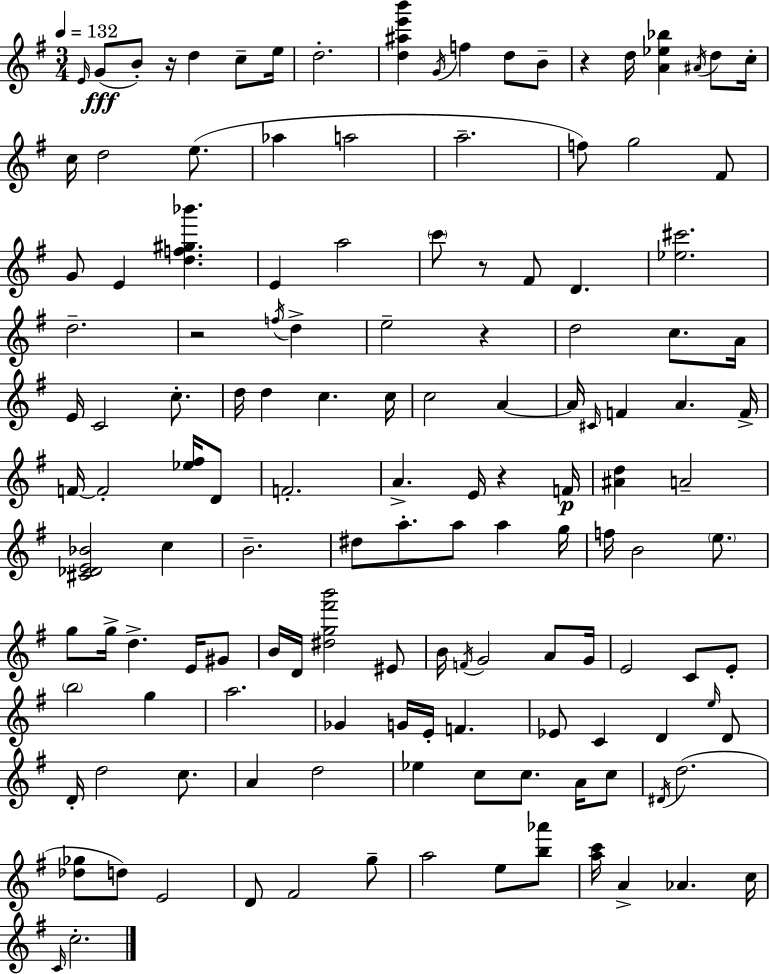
{
  \clef treble
  \numericTimeSignature
  \time 3/4
  \key g \major
  \tempo 4 = 132
  \grace { e'16 }(\fff g'8 b'8-.) r16 d''4 c''8-- e''16 | d''2.-. | <d'' ais'' e''' b'''>4 \acciaccatura { g'16 } f''4 d''8 b'8-- | r4 d''16 <a' ees'' bes''>4 \acciaccatura { ais'16 } d''8 c''16-. | \break c''16 d''2 e''8.( | aes''4 a''2 | a''2.-- | f''8) g''2 fis'8 | \break g'8 e'4 <d'' f'' gis'' bes'''>4. | e'4 a''2 | \parenthesize c'''8 r8 fis'8 d'4. | <ees'' cis'''>2. | \break d''2.-- | r2 \acciaccatura { f''16 } d''4-> | e''2-- r4 | d''2 c''8. a'16 | \break e'16 c'2 c''8.-. | d''16 d''4 c''4. c''16 | c''2 a'4~ | a'16 \grace { cis'16 } f'4 a'4. f'16-> | \break f'16~ f'2-. <ees'' fis''>16 d'8 | f'2.-. | a'4.-> e'16 r4 f'16\p | <ais' d''>4 a'2-- | \break <cis' des' e' bes'>2 c''4 | b'2.-- | dis''8 a''8.-. a''8 a''4 g''16 | f''16 b'2 \parenthesize e''8. | \break g''8 g''16-> d''4.-> e'16 gis'8 | b'16 d'16 <dis'' g'' fis''' b'''>2 eis'8 | b'16 \acciaccatura { f'16 } g'2 a'8 g'16 | e'2 c'8 e'8-. | \break \parenthesize b''2 g''4 | a''2. | ges'4 g'16 e'16-. f'4. | ees'8 c'4 d'4 \grace { e''16 } d'8 | \break d'16-. d''2 c''8. | a'4 d''2 | ees''4 c''8 c''8. a'16 c''8 | \acciaccatura { dis'16 }( d''2. | \break <des'' ges''>8 d''8) e'2 | d'8 fis'2 g''8-- | a''2 e''8 <b'' aes'''>8 | <a'' c'''>16 a'4-> aes'4. c''16 | \break \grace { c'16 } c''2.-. | \bar "|."
}